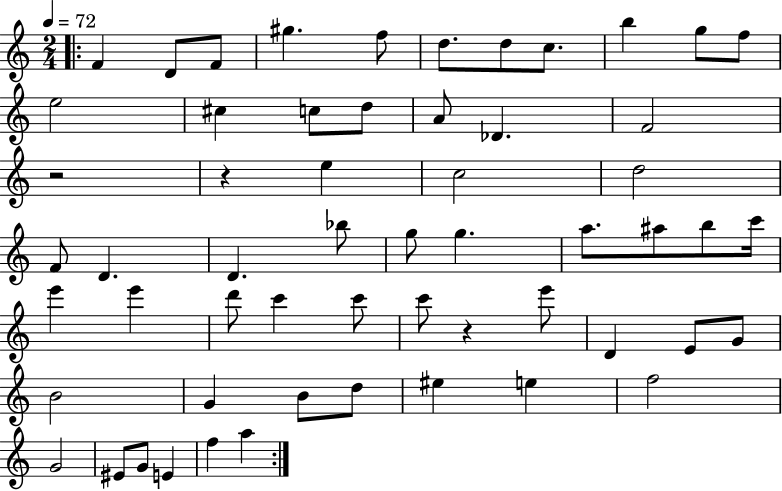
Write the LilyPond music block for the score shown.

{
  \clef treble
  \numericTimeSignature
  \time 2/4
  \key c \major
  \tempo 4 = 72
  \repeat volta 2 { \bar ".|:" f'4 d'8 f'8 | gis''4. f''8 | d''8. d''8 c''8. | b''4 g''8 f''8 | \break e''2 | cis''4 c''8 d''8 | a'8 des'4. | f'2 | \break r2 | r4 e''4 | c''2 | d''2 | \break f'8 d'4. | d'4. bes''8 | g''8 g''4. | a''8. ais''8 b''8 c'''16 | \break e'''4 e'''4 | d'''8 c'''4 c'''8 | c'''8 r4 e'''8 | d'4 e'8 g'8 | \break b'2 | g'4 b'8 d''8 | eis''4 e''4 | f''2 | \break g'2 | eis'8 g'8 e'4 | f''4 a''4 | }
}